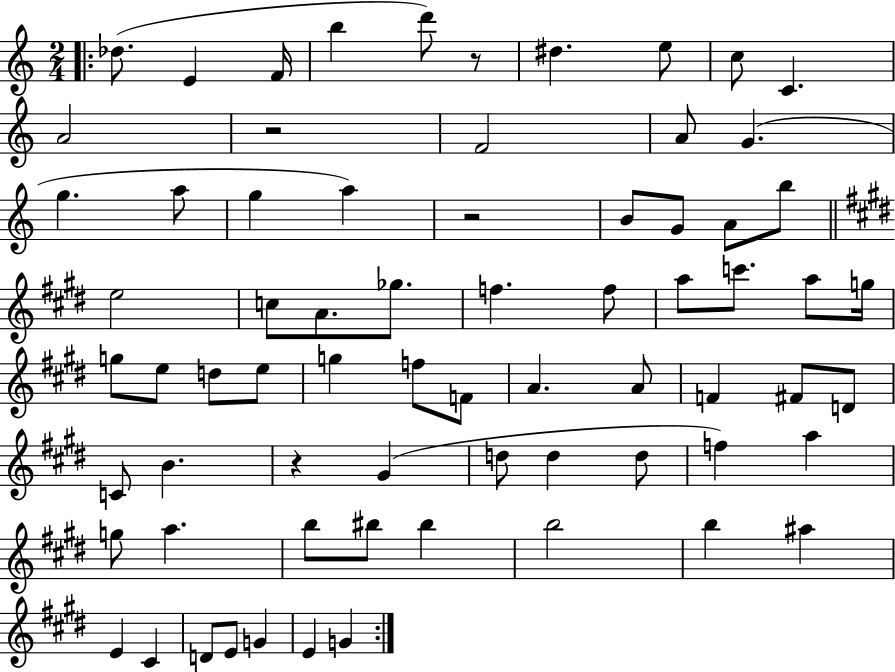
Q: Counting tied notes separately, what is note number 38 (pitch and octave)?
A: F4